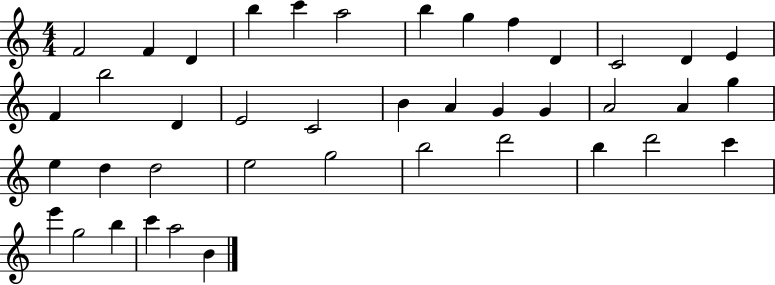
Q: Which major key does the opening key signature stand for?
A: C major